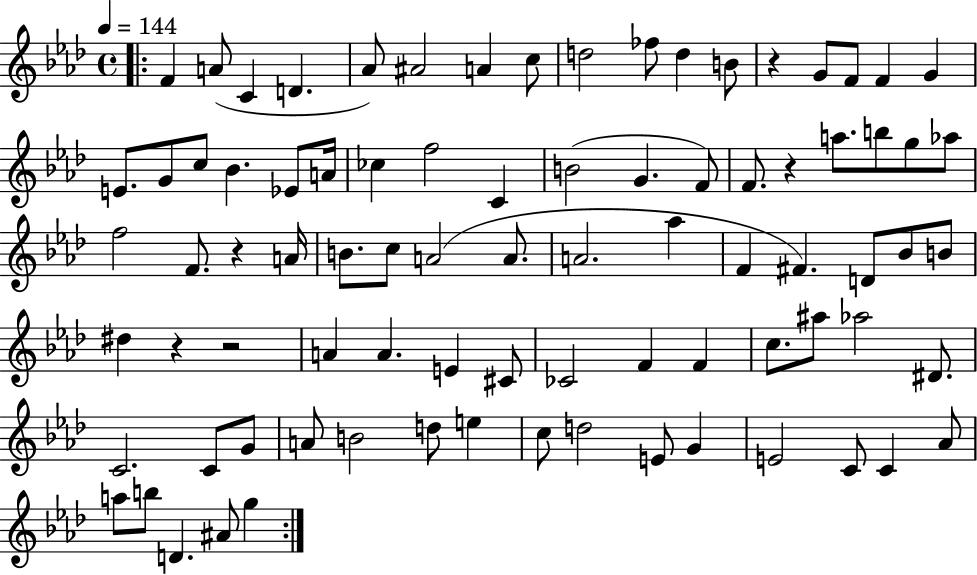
X:1
T:
M:C
L:1/8
Q:1/4=144
K:Ab
|: F2 (=A C2 =D3 | A) ^A4 =A2 c | =d4 _f =d2 =B | z2 G F F2 G2 |
=E3/2 G c B3 _E =A/2 | _c2 f4 =C2 | (=B4 G3 F) | F3/2 z2 =a3/2 =b g _a |
f4 F3/2 z2 =A/2 | =B3/2 c (=A4 =A3/2 | =A6 _a2 | F2 ^F3) =D B =B |
^d2 z2 z4 | =A2 =A3 =E2 ^C | _C4 F2 F2 | c3/2 ^a _a4 ^D3/2 |
C6 C G | =A =B4 =d =e2 | c =d4 =E G2 | =E4 C C2 A |
=a =b =D3 ^A g2 :|